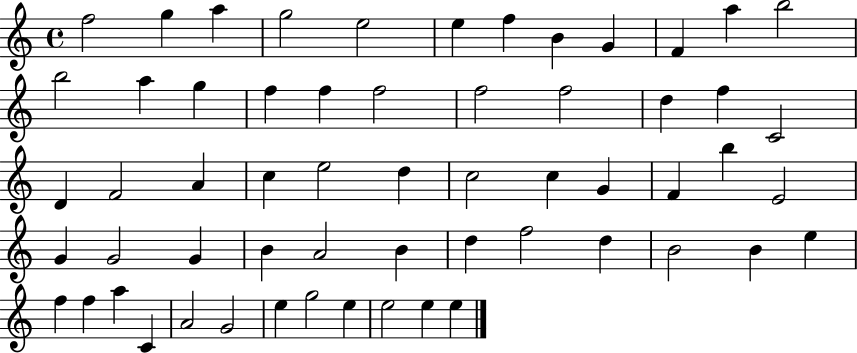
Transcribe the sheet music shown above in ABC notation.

X:1
T:
M:C
L:1/8
K:C
f4 g2 a2 | g4 e4 | e2 f2 B2 G2 | F2 a2 b4 |
b4 a2 g2 | f2 f2 f4 | f4 f4 | d2 f2 C4 |
D2 F4 A2 | c2 e4 d2 | c4 c2 G2 | F2 b2 E4 |
G2 G4 G2 | B2 A4 B2 | d2 f4 d2 | B4 B2 e2 |
f2 f2 a2 C2 | A4 G4 | e2 g4 e2 | e4 e2 e2 |]